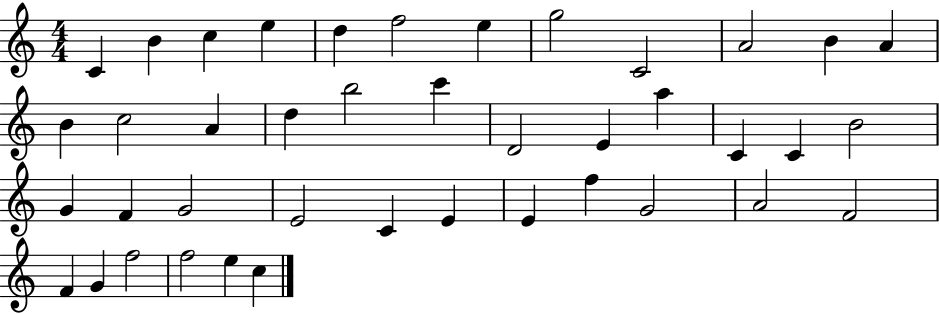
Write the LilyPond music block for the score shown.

{
  \clef treble
  \numericTimeSignature
  \time 4/4
  \key c \major
  c'4 b'4 c''4 e''4 | d''4 f''2 e''4 | g''2 c'2 | a'2 b'4 a'4 | \break b'4 c''2 a'4 | d''4 b''2 c'''4 | d'2 e'4 a''4 | c'4 c'4 b'2 | \break g'4 f'4 g'2 | e'2 c'4 e'4 | e'4 f''4 g'2 | a'2 f'2 | \break f'4 g'4 f''2 | f''2 e''4 c''4 | \bar "|."
}